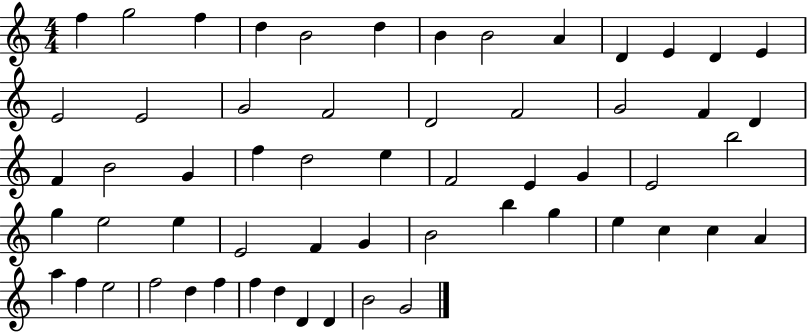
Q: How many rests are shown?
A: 0